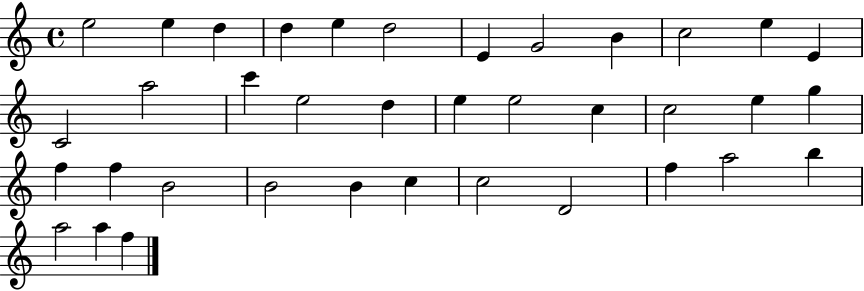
E5/h E5/q D5/q D5/q E5/q D5/h E4/q G4/h B4/q C5/h E5/q E4/q C4/h A5/h C6/q E5/h D5/q E5/q E5/h C5/q C5/h E5/q G5/q F5/q F5/q B4/h B4/h B4/q C5/q C5/h D4/h F5/q A5/h B5/q A5/h A5/q F5/q